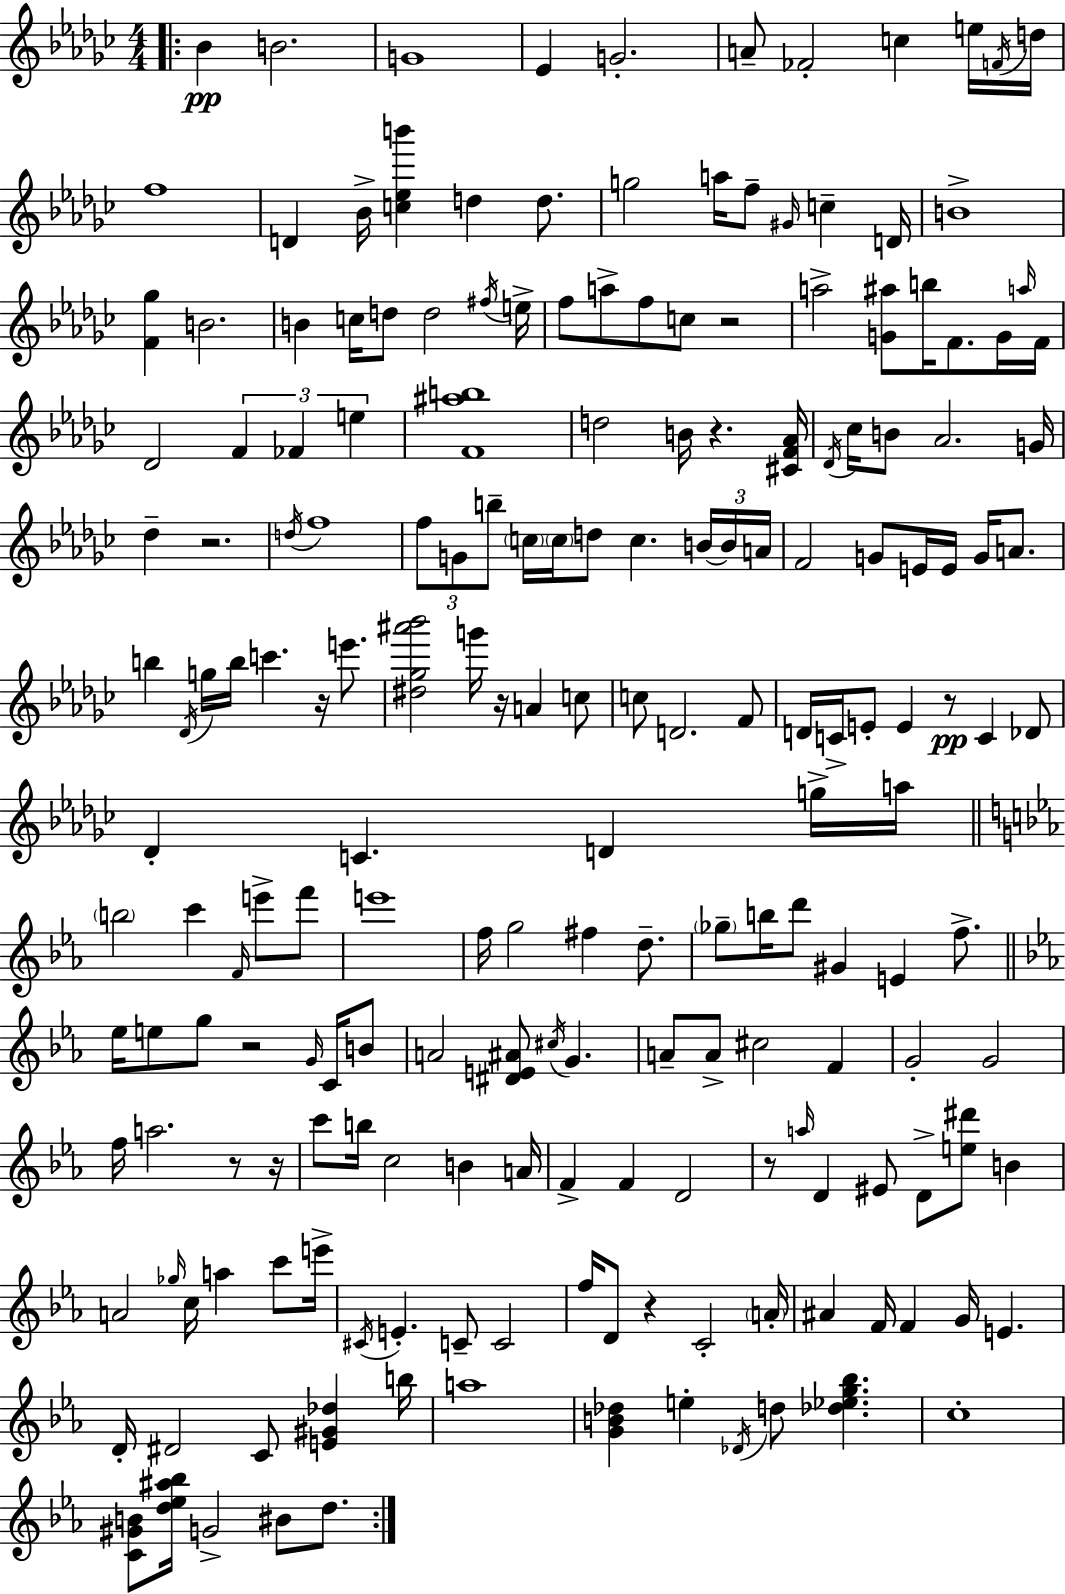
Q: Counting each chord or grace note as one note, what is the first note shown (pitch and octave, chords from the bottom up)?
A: Bb4